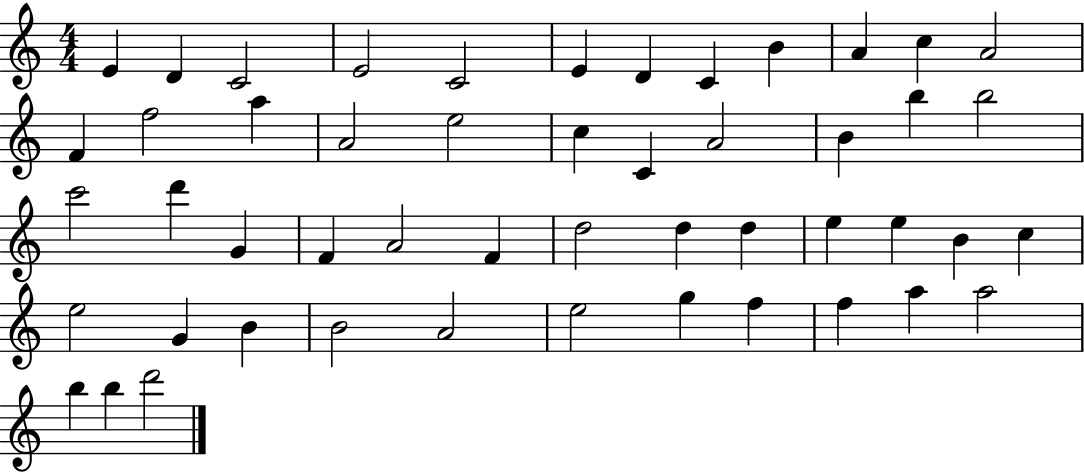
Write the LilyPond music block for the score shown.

{
  \clef treble
  \numericTimeSignature
  \time 4/4
  \key c \major
  e'4 d'4 c'2 | e'2 c'2 | e'4 d'4 c'4 b'4 | a'4 c''4 a'2 | \break f'4 f''2 a''4 | a'2 e''2 | c''4 c'4 a'2 | b'4 b''4 b''2 | \break c'''2 d'''4 g'4 | f'4 a'2 f'4 | d''2 d''4 d''4 | e''4 e''4 b'4 c''4 | \break e''2 g'4 b'4 | b'2 a'2 | e''2 g''4 f''4 | f''4 a''4 a''2 | \break b''4 b''4 d'''2 | \bar "|."
}